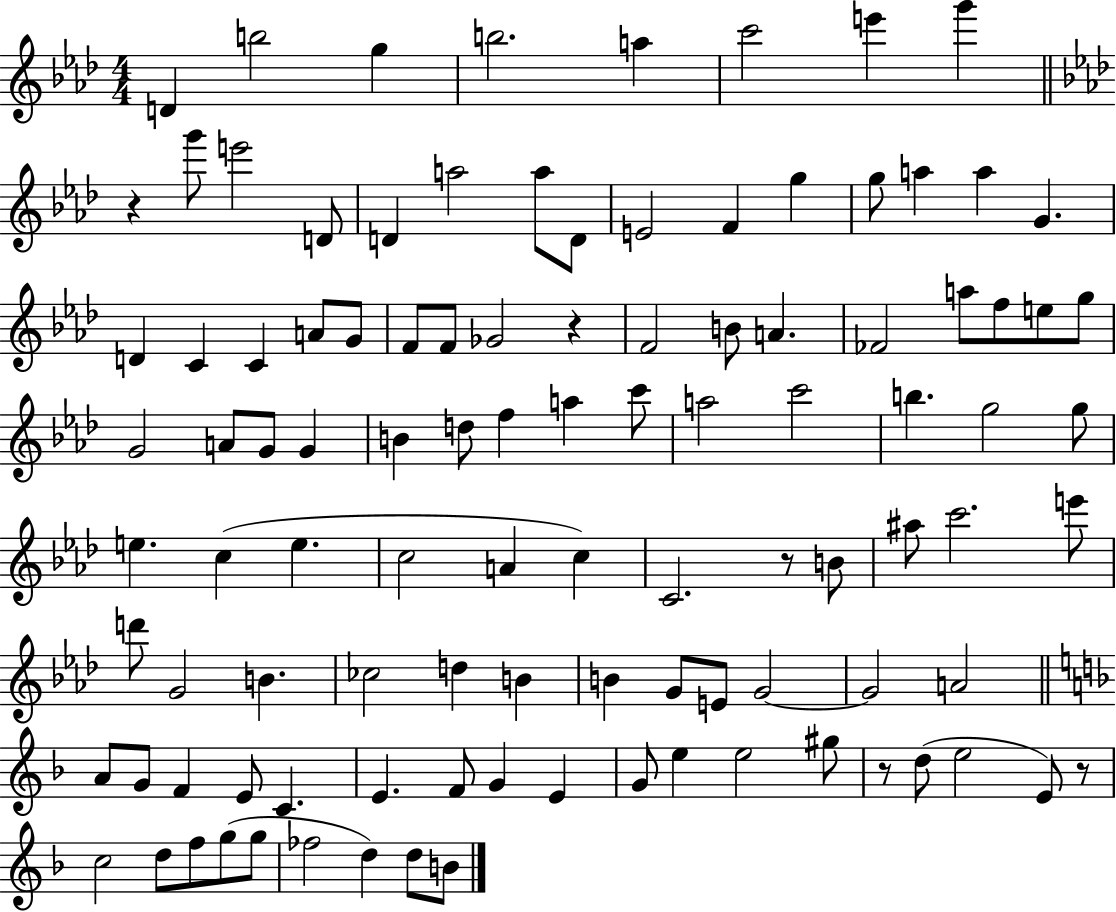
{
  \clef treble
  \numericTimeSignature
  \time 4/4
  \key aes \major
  d'4 b''2 g''4 | b''2. a''4 | c'''2 e'''4 g'''4 | \bar "||" \break \key aes \major r4 g'''8 e'''2 d'8 | d'4 a''2 a''8 d'8 | e'2 f'4 g''4 | g''8 a''4 a''4 g'4. | \break d'4 c'4 c'4 a'8 g'8 | f'8 f'8 ges'2 r4 | f'2 b'8 a'4. | fes'2 a''8 f''8 e''8 g''8 | \break g'2 a'8 g'8 g'4 | b'4 d''8 f''4 a''4 c'''8 | a''2 c'''2 | b''4. g''2 g''8 | \break e''4. c''4( e''4. | c''2 a'4 c''4) | c'2. r8 b'8 | ais''8 c'''2. e'''8 | \break d'''8 g'2 b'4. | ces''2 d''4 b'4 | b'4 g'8 e'8 g'2~ | g'2 a'2 | \break \bar "||" \break \key f \major a'8 g'8 f'4 e'8 c'4. | e'4. f'8 g'4 e'4 | g'8 e''4 e''2 gis''8 | r8 d''8( e''2 e'8) r8 | \break c''2 d''8 f''8 g''8( g''8 | fes''2 d''4) d''8 b'8 | \bar "|."
}